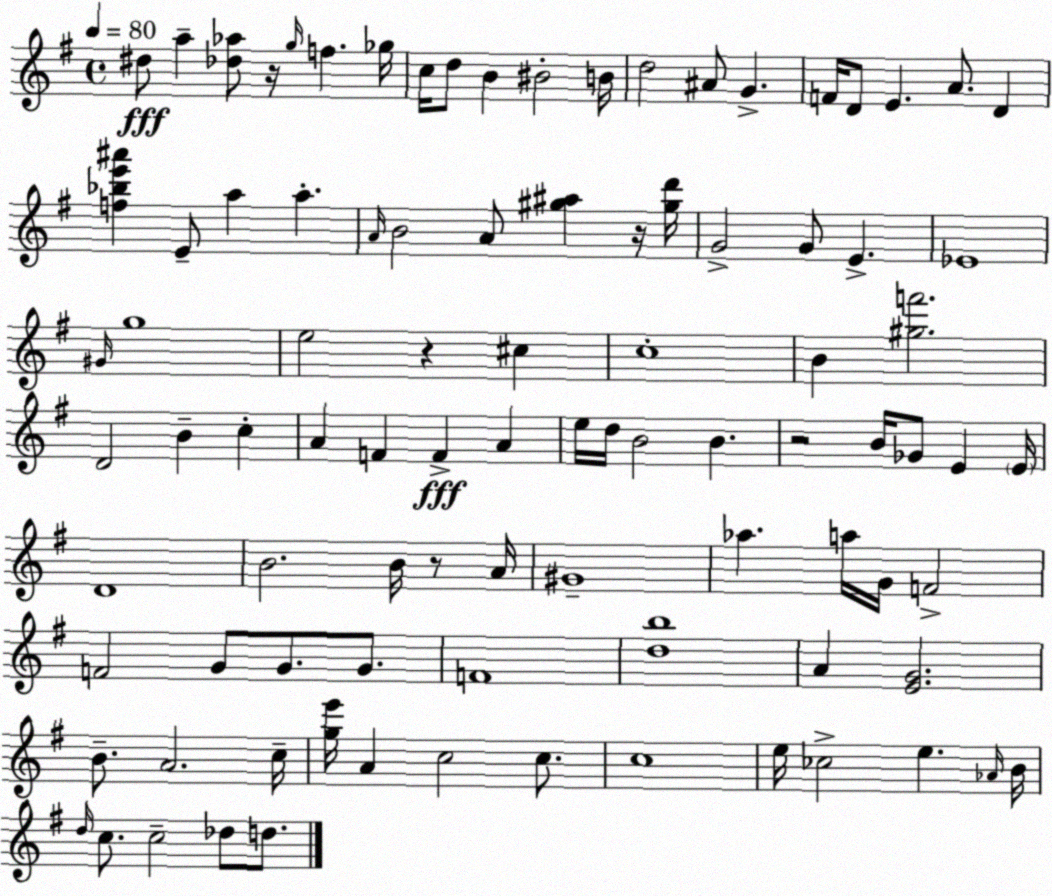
X:1
T:
M:C
L:1/8
Q:1/4=80
K:Em
!fff!^d !tenuto!a2 [_d_a] z/2 {g/2} =f3 _g/2 | c/2 d B2 .^B4 =B/2 | d4 ^A !accent!G3 | =F/2 D E3 A3/2 D2 |
[=f_be'^a']2 !tenuto!E =a2 .=a3 | {A/2} B4 A [^g^a]2 z/2 [^gd']/2 | !accent!G4 G !accent!E3 | _E8 |
{^G/2} =g8 | e4 z2 ^c2 | .c8 | B2 [^g=f']6 |
D4 !tenuto!B2 .c2 | A2 =F2 !fff!!accent!=F2 A2 | e/2 d/2 B4 B3 | z4 B/2 _G E2 E/2 |
D8 | B6 B/2 z A/2 | !tenuto!^G8 | _a3 =a/2 G/2 !accent!=F4 |
=F4 G G3/2 G3/2 | =F8 | [db]8 | A2 [EG]6 |
!tenuto!B3/2 A6 !tenuto!c/2 | [ge']/2 A2 c4 c3/2 | c8 | e/2 !accent!_c4 e3 {_A/2} B/2 |
{d/2} c3/2 !tenuto!c4 _d =d3/2 |]